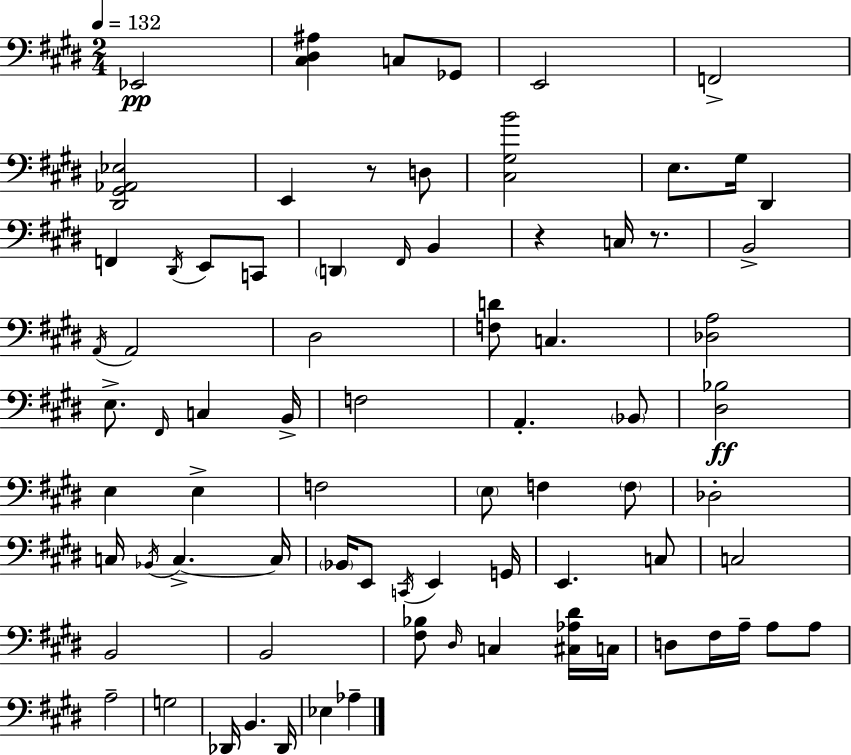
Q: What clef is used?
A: bass